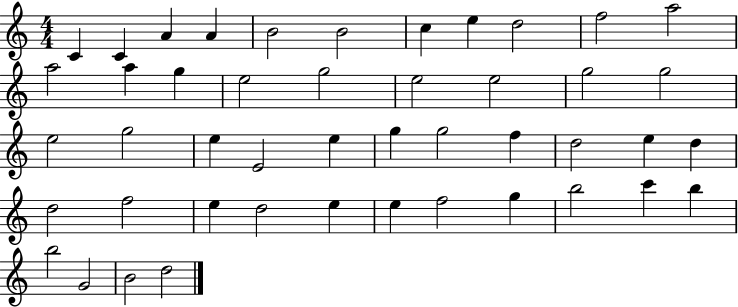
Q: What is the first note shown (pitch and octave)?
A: C4